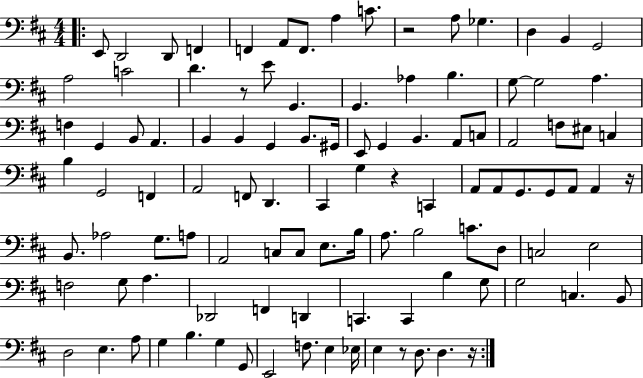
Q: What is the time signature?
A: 4/4